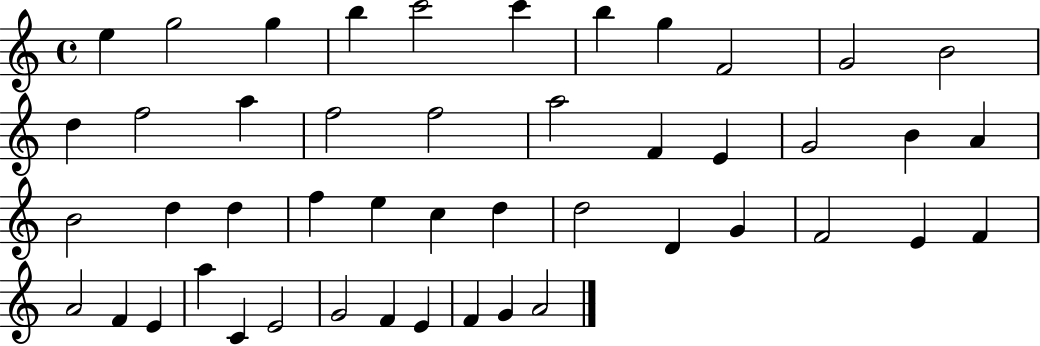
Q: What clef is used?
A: treble